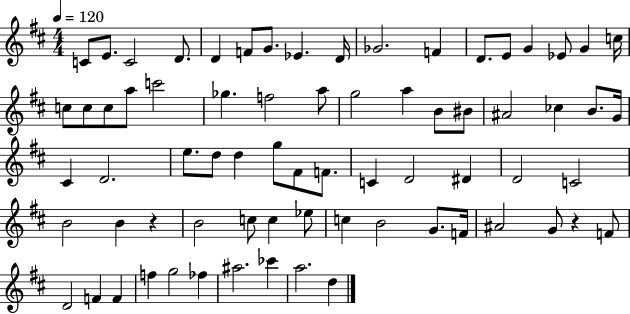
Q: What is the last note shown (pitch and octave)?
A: D5